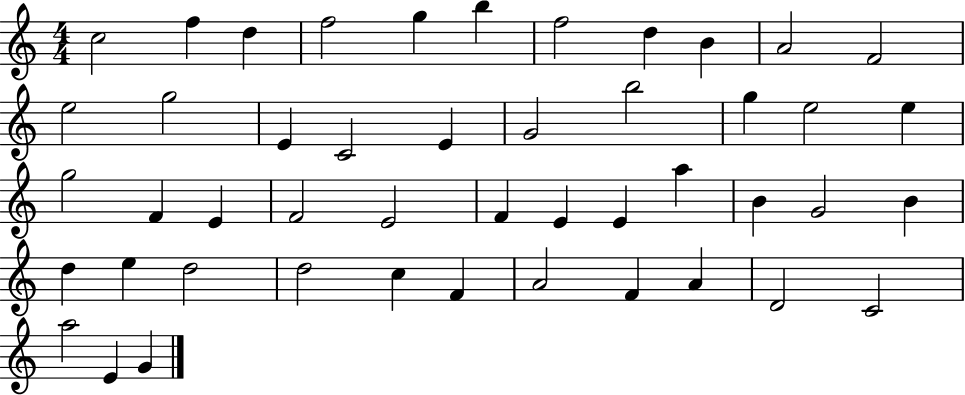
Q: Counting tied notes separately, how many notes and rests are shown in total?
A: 47